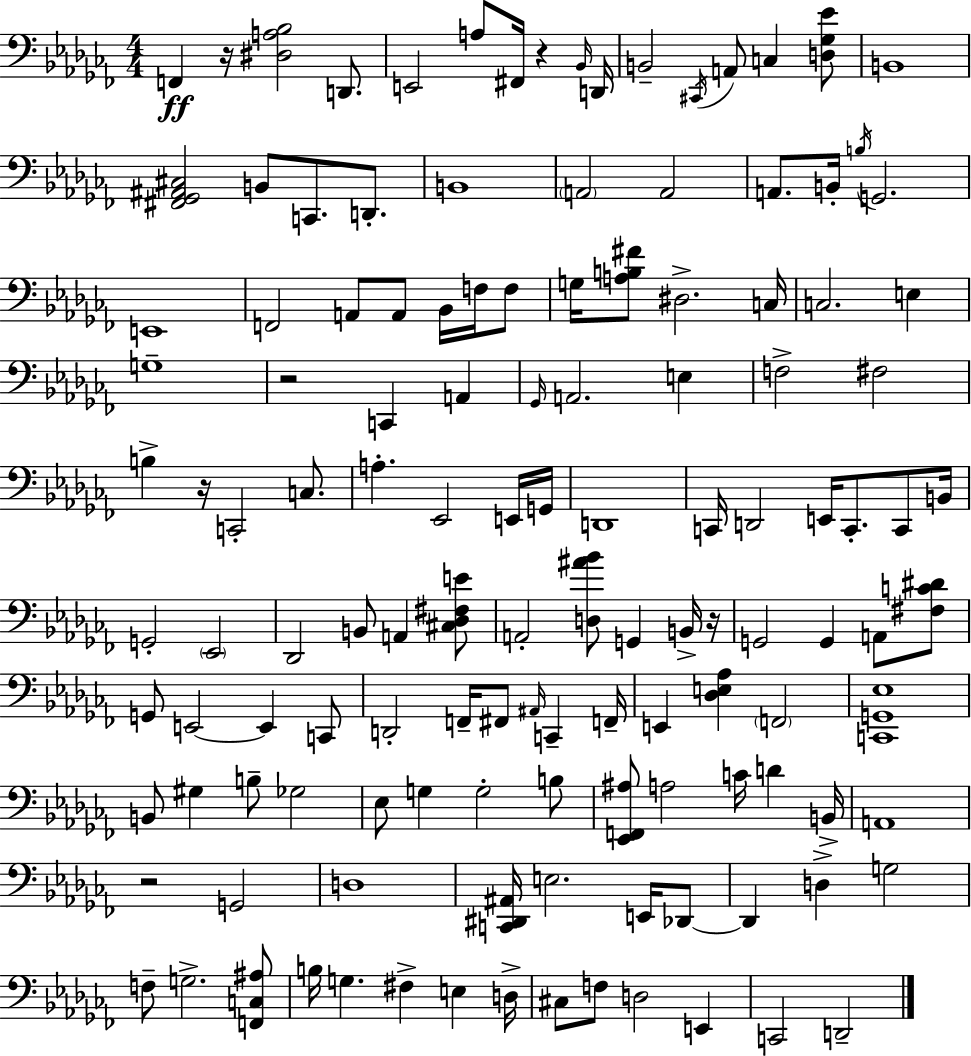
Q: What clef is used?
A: bass